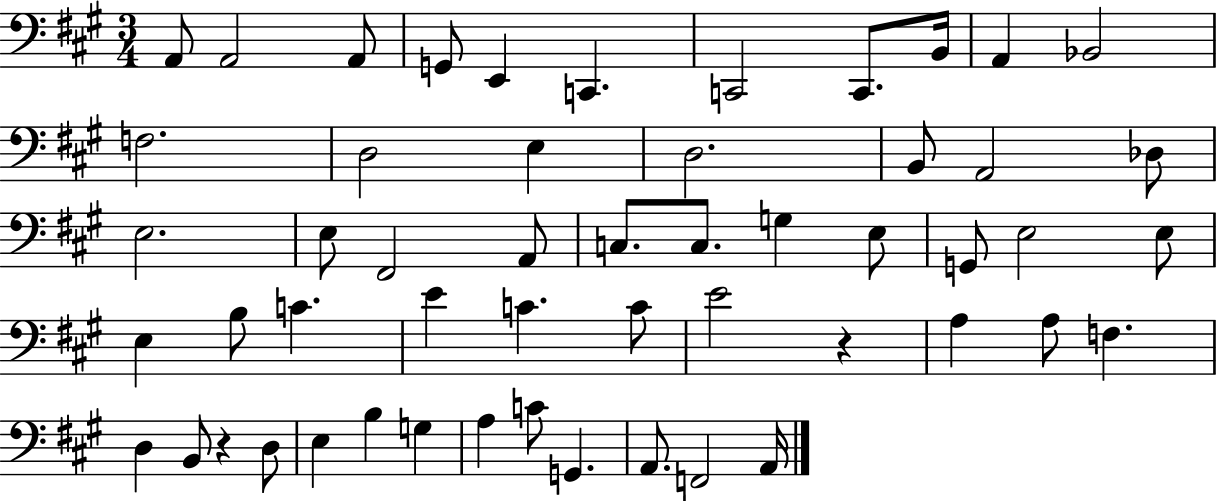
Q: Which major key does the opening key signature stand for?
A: A major